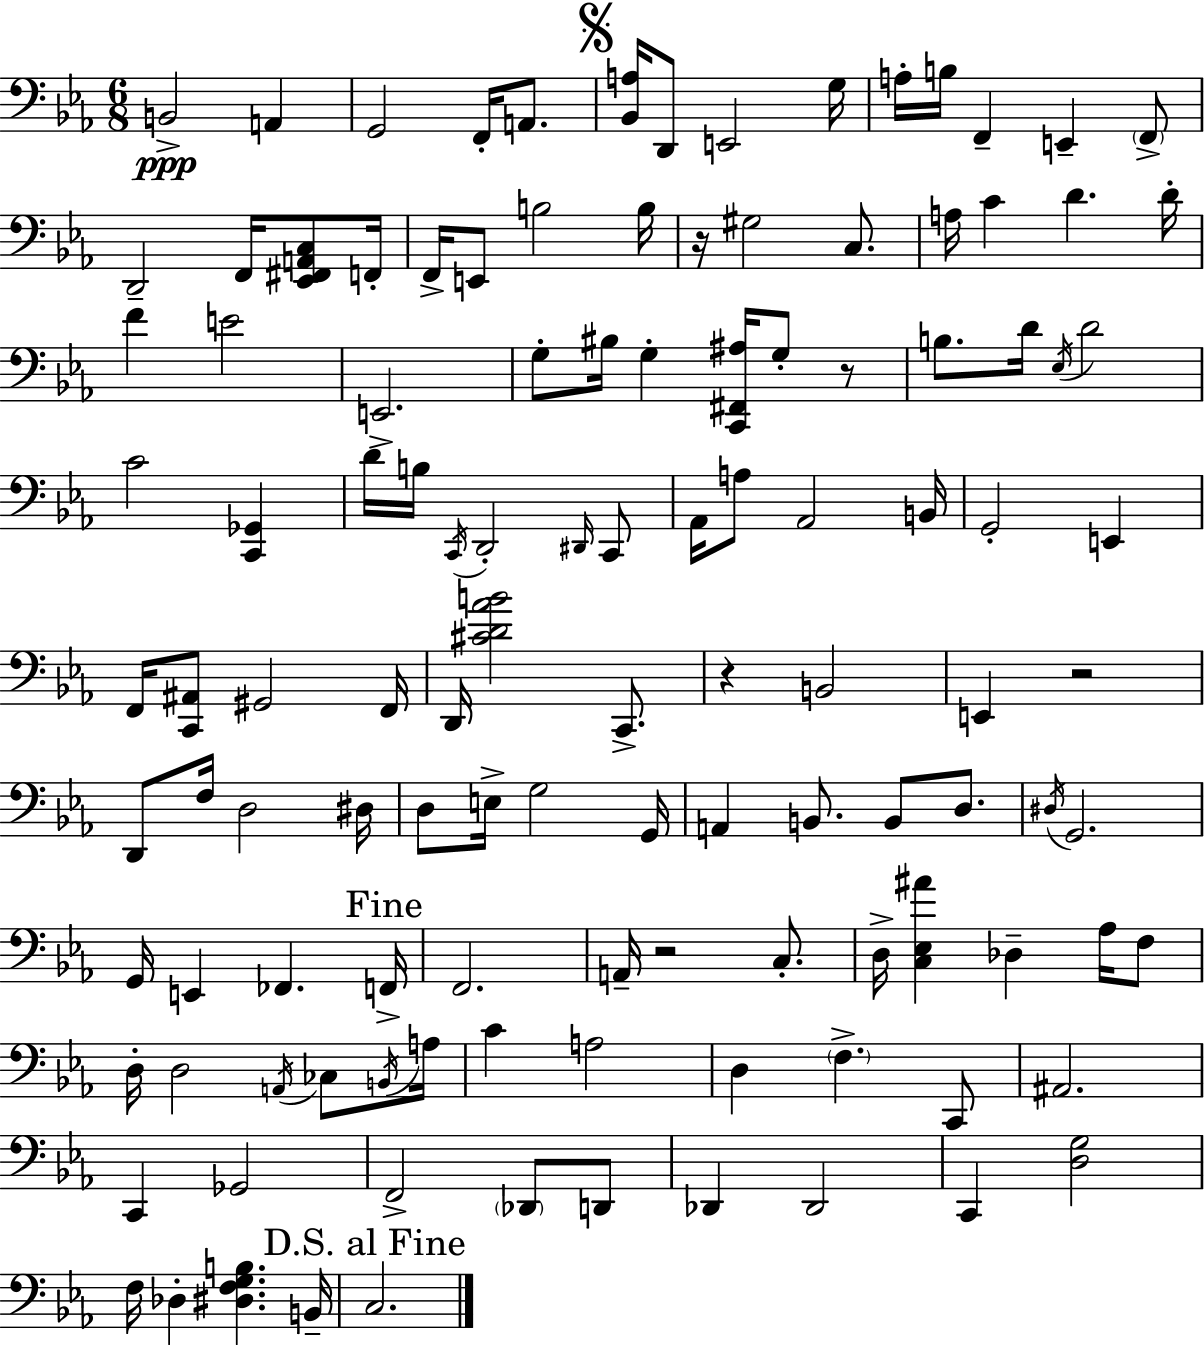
B2/h A2/q G2/h F2/s A2/e. [Bb2,A3]/s D2/e E2/h G3/s A3/s B3/s F2/q E2/q F2/e D2/h F2/s [Eb2,F#2,A2,C3]/e F2/s F2/s E2/e B3/h B3/s R/s G#3/h C3/e. A3/s C4/q D4/q. D4/s F4/q E4/h E2/h. G3/e B#3/s G3/q [C2,F#2,A#3]/s G3/e R/e B3/e. D4/s {Eb3/s} D4/h C4/h [C2,Gb2]/q D4/s B3/s {C2/s} D2/h {D#2/s} C2/e Ab2/s A3/e Ab2/h B2/s G2/h E2/q F2/s [C2,A#2]/e G#2/h F2/s D2/s [C#4,D4,Ab4,B4]/h C2/e. R/q B2/h E2/q R/h D2/e F3/s D3/h D#3/s D3/e E3/s G3/h G2/s A2/q B2/e. B2/e D3/e. {D#3/s} G2/h. G2/s E2/q Fb2/q. F2/s F2/h. A2/s R/h C3/e. D3/s [C3,Eb3,A#4]/q Db3/q Ab3/s F3/e D3/s D3/h {A2/s} Cb3/e {B2/s} A3/s C4/q A3/h D3/q F3/q. C2/e A#2/h. C2/q Gb2/h F2/h Db2/e D2/e Db2/q Db2/h C2/q [D3,G3]/h F3/s Db3/q [D#3,F3,G3,B3]/q. B2/s C3/h.